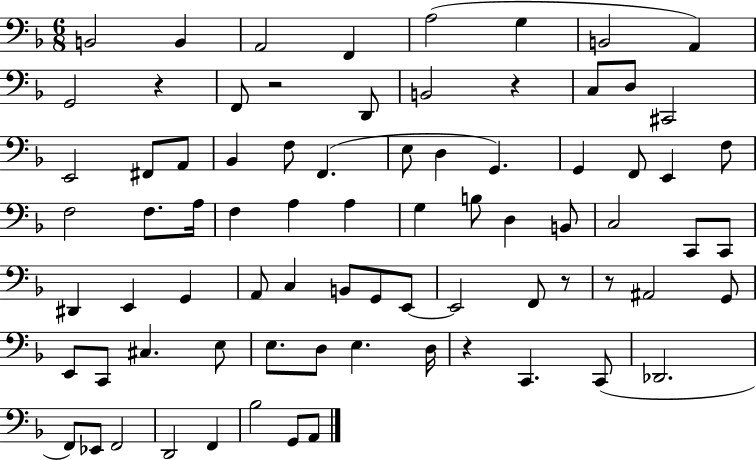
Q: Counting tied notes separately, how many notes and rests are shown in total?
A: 78